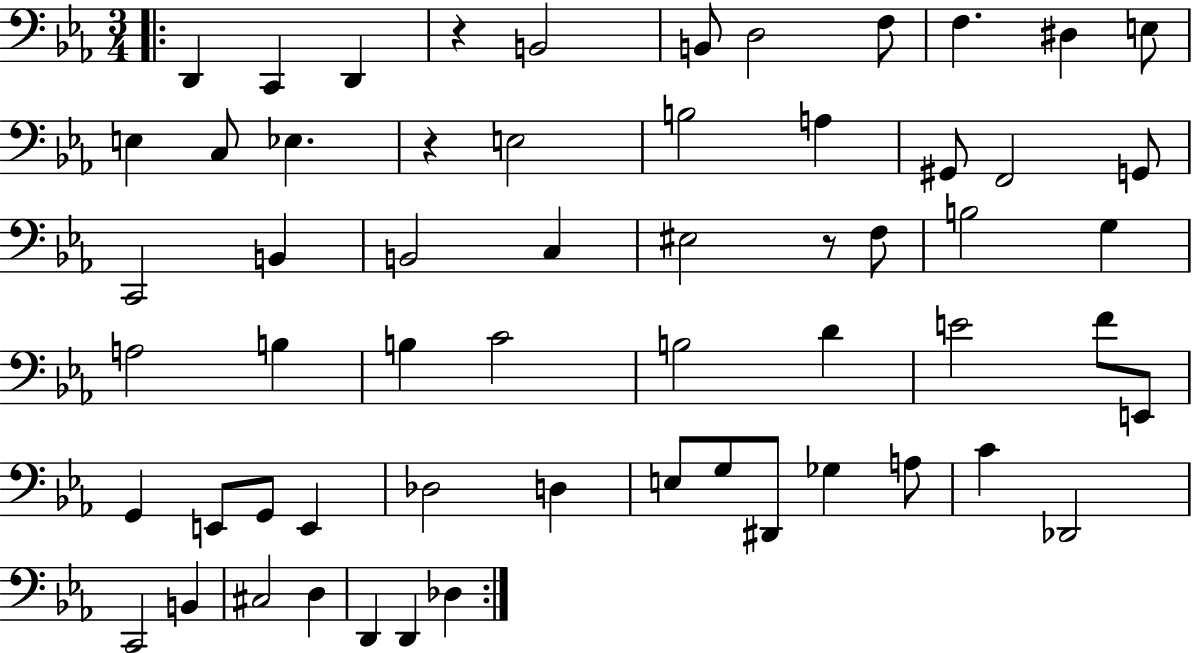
D2/q C2/q D2/q R/q B2/h B2/e D3/h F3/e F3/q. D#3/q E3/e E3/q C3/e Eb3/q. R/q E3/h B3/h A3/q G#2/e F2/h G2/e C2/h B2/q B2/h C3/q E#3/h R/e F3/e B3/h G3/q A3/h B3/q B3/q C4/h B3/h D4/q E4/h F4/e E2/e G2/q E2/e G2/e E2/q Db3/h D3/q E3/e G3/e D#2/e Gb3/q A3/e C4/q Db2/h C2/h B2/q C#3/h D3/q D2/q D2/q Db3/q